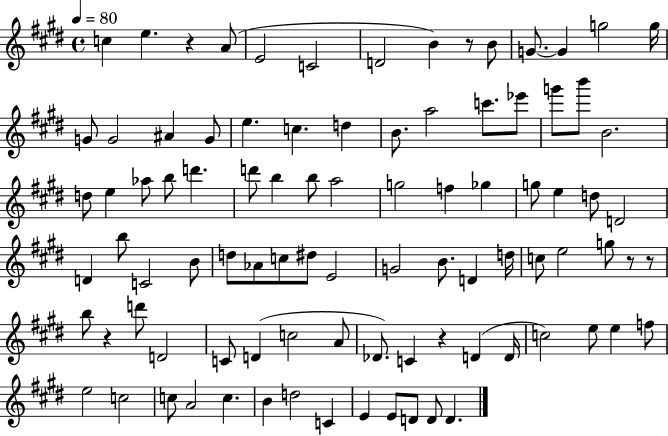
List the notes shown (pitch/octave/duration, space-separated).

C5/q E5/q. R/q A4/e E4/h C4/h D4/h B4/q R/e B4/e G4/e. G4/q G5/h G5/s G4/e G4/h A#4/q G4/e E5/q. C5/q. D5/q B4/e. A5/h C6/e. Eb6/e G6/e B6/e B4/h. D5/e E5/q Ab5/e B5/e D6/q. D6/e B5/q B5/e A5/h G5/h F5/q Gb5/q G5/e E5/q D5/e D4/h D4/q B5/e C4/h B4/e D5/e Ab4/e C5/e D#5/e E4/h G4/h B4/e. D4/q D5/s C5/e E5/h G5/e R/e R/e B5/e R/q D6/e D4/h C4/e D4/q C5/h A4/e Db4/e. C4/q R/q D4/q D4/s C5/h E5/e E5/q F5/e E5/h C5/h C5/e A4/h C5/q. B4/q D5/h C4/q E4/q E4/e D4/e D4/e D4/q.